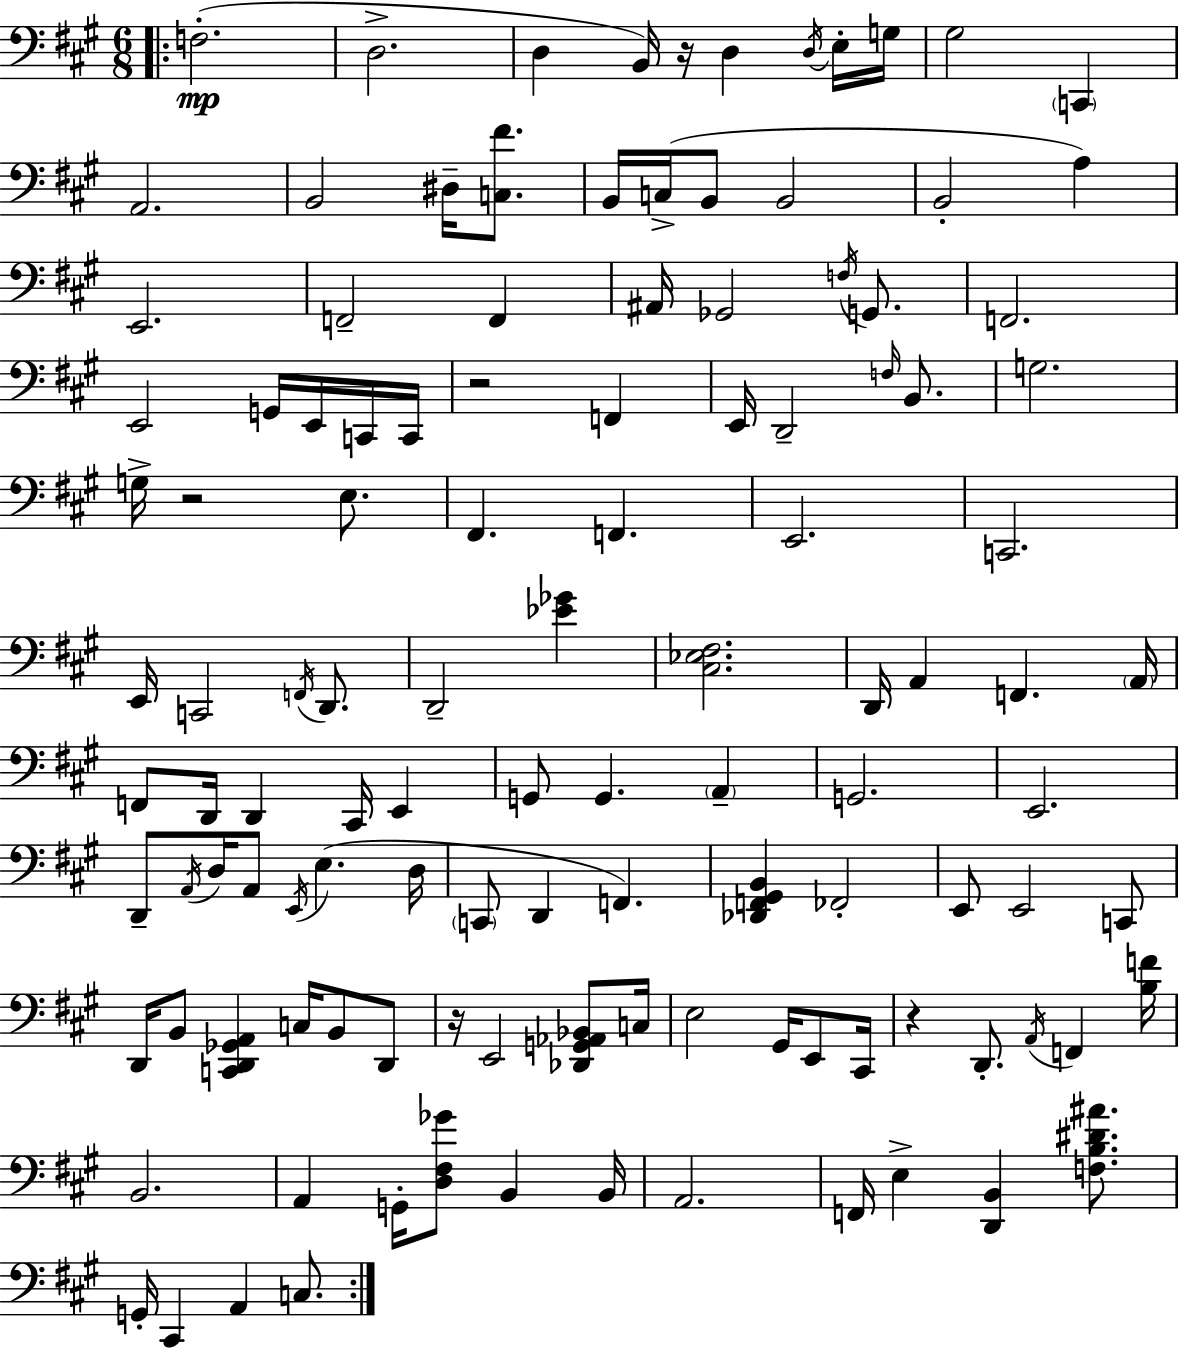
F3/h. D3/h. D3/q B2/s R/s D3/q {D3/s} E3/s G3/s G#3/h C2/q A2/h. B2/h D#3/s [C3,F#4]/e. B2/s C3/s B2/e B2/h B2/h A3/q E2/h. F2/h F2/q A#2/s Gb2/h {F3/s} G2/e. F2/h. E2/h G2/s E2/s C2/s C2/s R/h F2/q E2/s D2/h {F3/s} B2/e. G3/h. G3/s R/h E3/e. F#2/q. F2/q. E2/h. C2/h. E2/s C2/h {F2/s} D2/e. D2/h [Eb4,Gb4]/q [C#3,Eb3,F#3]/h. D2/s A2/q F2/q. A2/s F2/e D2/s D2/q C#2/s E2/q G2/e G2/q. A2/q G2/h. E2/h. D2/e {A2/s} D3/s A2/e {E2/s} E3/q. D3/s C2/e D2/q F2/q. [Db2,F2,G#2,B2]/q Fb2/h E2/e E2/h C2/e D2/s B2/e [C2,D2,Gb2,A2]/q C3/s B2/e D2/e R/s E2/h [Db2,G2,Ab2,Bb2]/e C3/s E3/h G#2/s E2/e C#2/s R/q D2/e. {A2/s} F2/q [B3,F4]/s B2/h. A2/q G2/s [D3,F#3,Gb4]/e B2/q B2/s A2/h. F2/s E3/q [D2,B2]/q [F3,B3,D#4,A#4]/e. G2/s C#2/q A2/q C3/e.